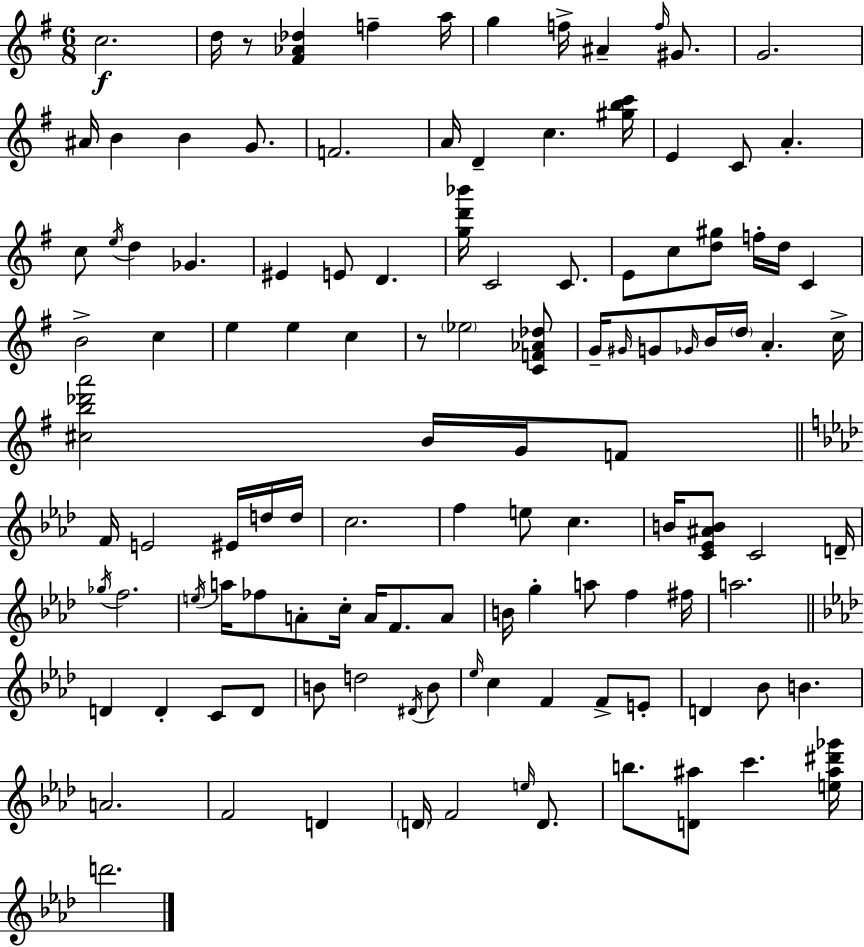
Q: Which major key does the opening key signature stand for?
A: G major